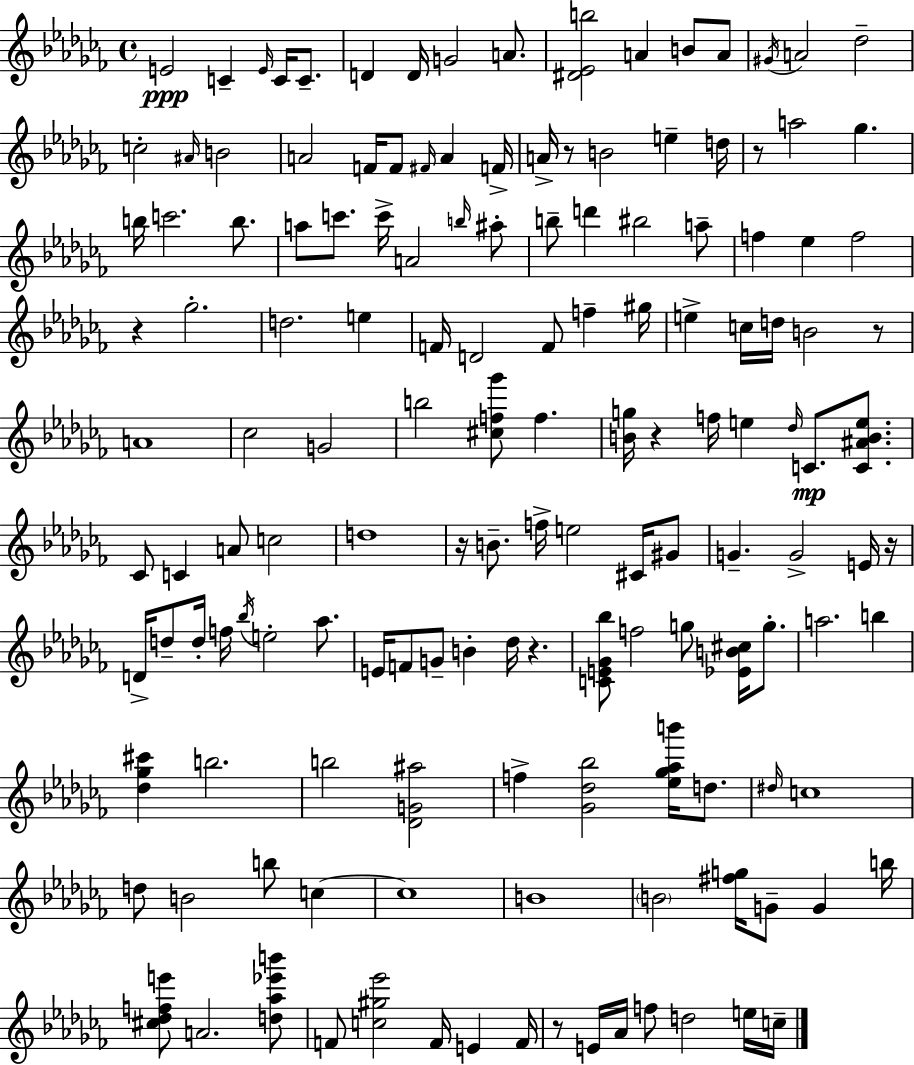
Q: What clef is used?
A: treble